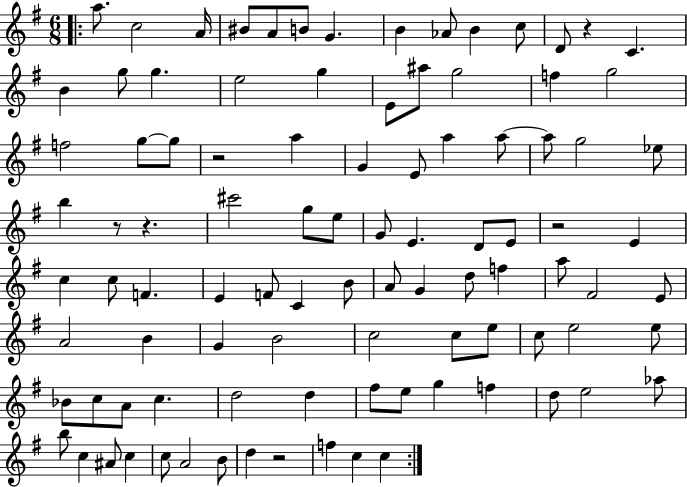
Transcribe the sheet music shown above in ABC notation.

X:1
T:
M:6/8
L:1/8
K:G
|: a3/2 c4 A/2 | ^B A =B G3 | B2 _A B2 c | D z2 C3 |
B2 g g3 | e4 g2 | E ^a g4 | =f2 g4 |
=f4 g- g | z4 a2 | G2 E a2 a- | a g4 _e |
b2 z z3 | ^c'4 g e | G E3 D E | z4 E2 |
c2 c =F3 | E2 =F C2 B | A G2 d =f2 | a F4 E |
A4 B2 | G2 B4 | c4 c e | c e4 e |
_B c A c3 | d4 d2 | f e g2 =f2 | d e4 _a |
b c2 ^A c2 | c A4 B | d2 z4 | =f2 c2 c2 :|